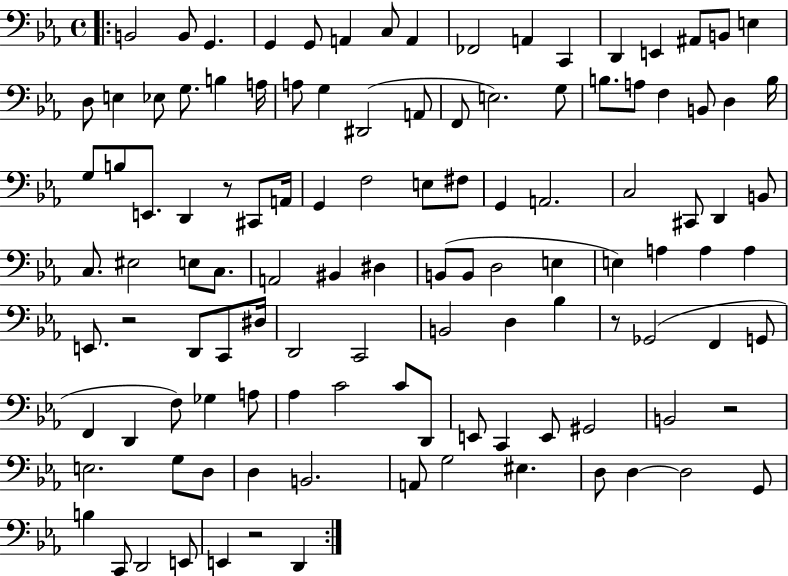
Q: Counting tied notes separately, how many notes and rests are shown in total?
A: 115